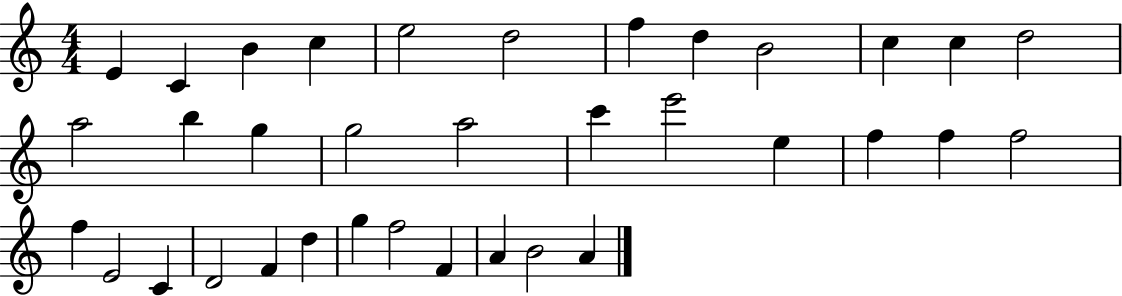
X:1
T:
M:4/4
L:1/8
K:C
E2 C2 B2 c2 | e4 d4 | f2 d2 B4 | c2 c2 d4 |
a4 b2 g2 | g4 a4 | c'2 e'4 e2 | f2 f2 f4 |
f2 E4 C2 | D4 F2 d2 | g2 f4 F2 | A2 B4 A2 |]